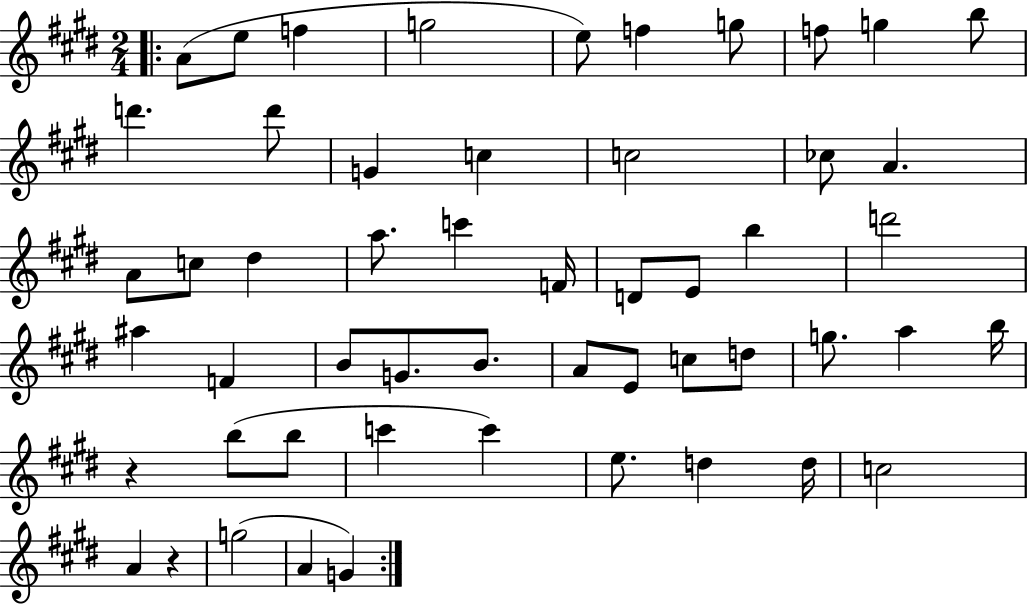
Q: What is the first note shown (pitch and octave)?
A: A4